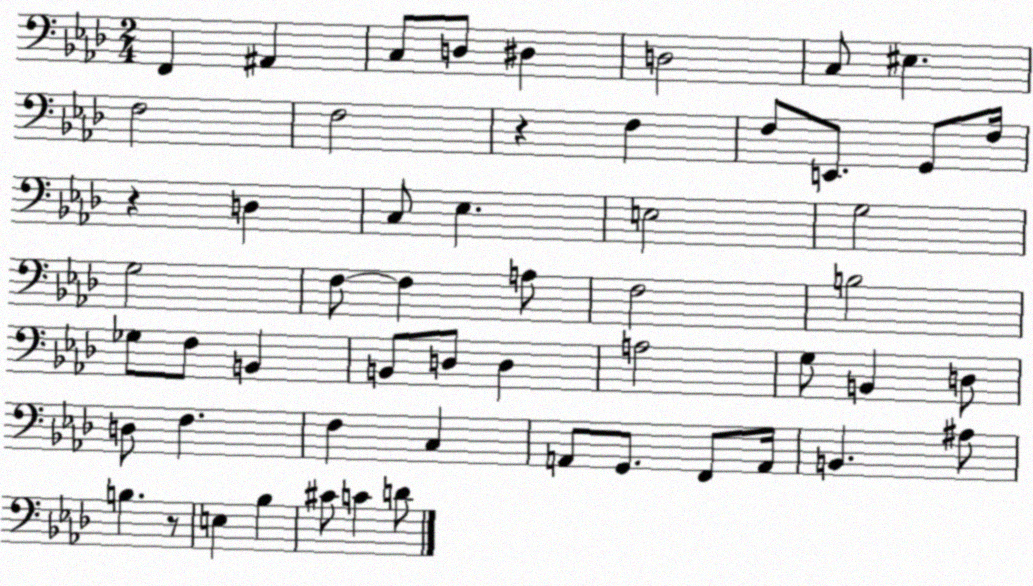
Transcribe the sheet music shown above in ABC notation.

X:1
T:
M:2/4
L:1/8
K:Ab clef=bass
F,,2 ^A,,2 | C, =D, ^D,2 | =D,4 | C, ^E,3 |
F,4 | F,4 | z2 F,2 | F, =E,,3/2 G,, F,/2 |
z2 =D,2 | C, E,3 | =E,4 | G,4 |
G,4 | F,- F,2 =A, | F,4 | =B,4 |
_G, F, =B,,2 | =B,, =D, =D,2 | =A,4 | G, =B,,2 =D, |
=D, F,3 | F,2 C,2 | =A,, G,,3/2 F,, =A,,/2 | =B,,3 ^A, |
=B,3 z | =E,2 B,2 | ^C =C2 =D |]